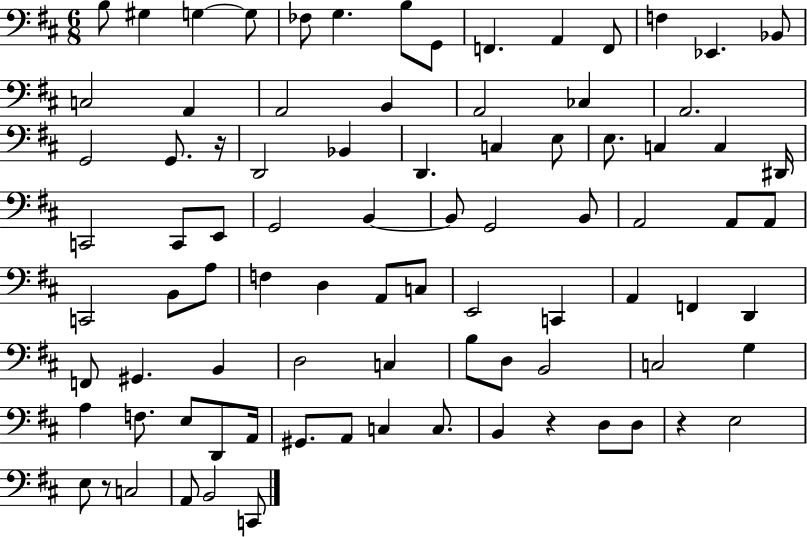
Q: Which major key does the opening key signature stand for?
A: D major